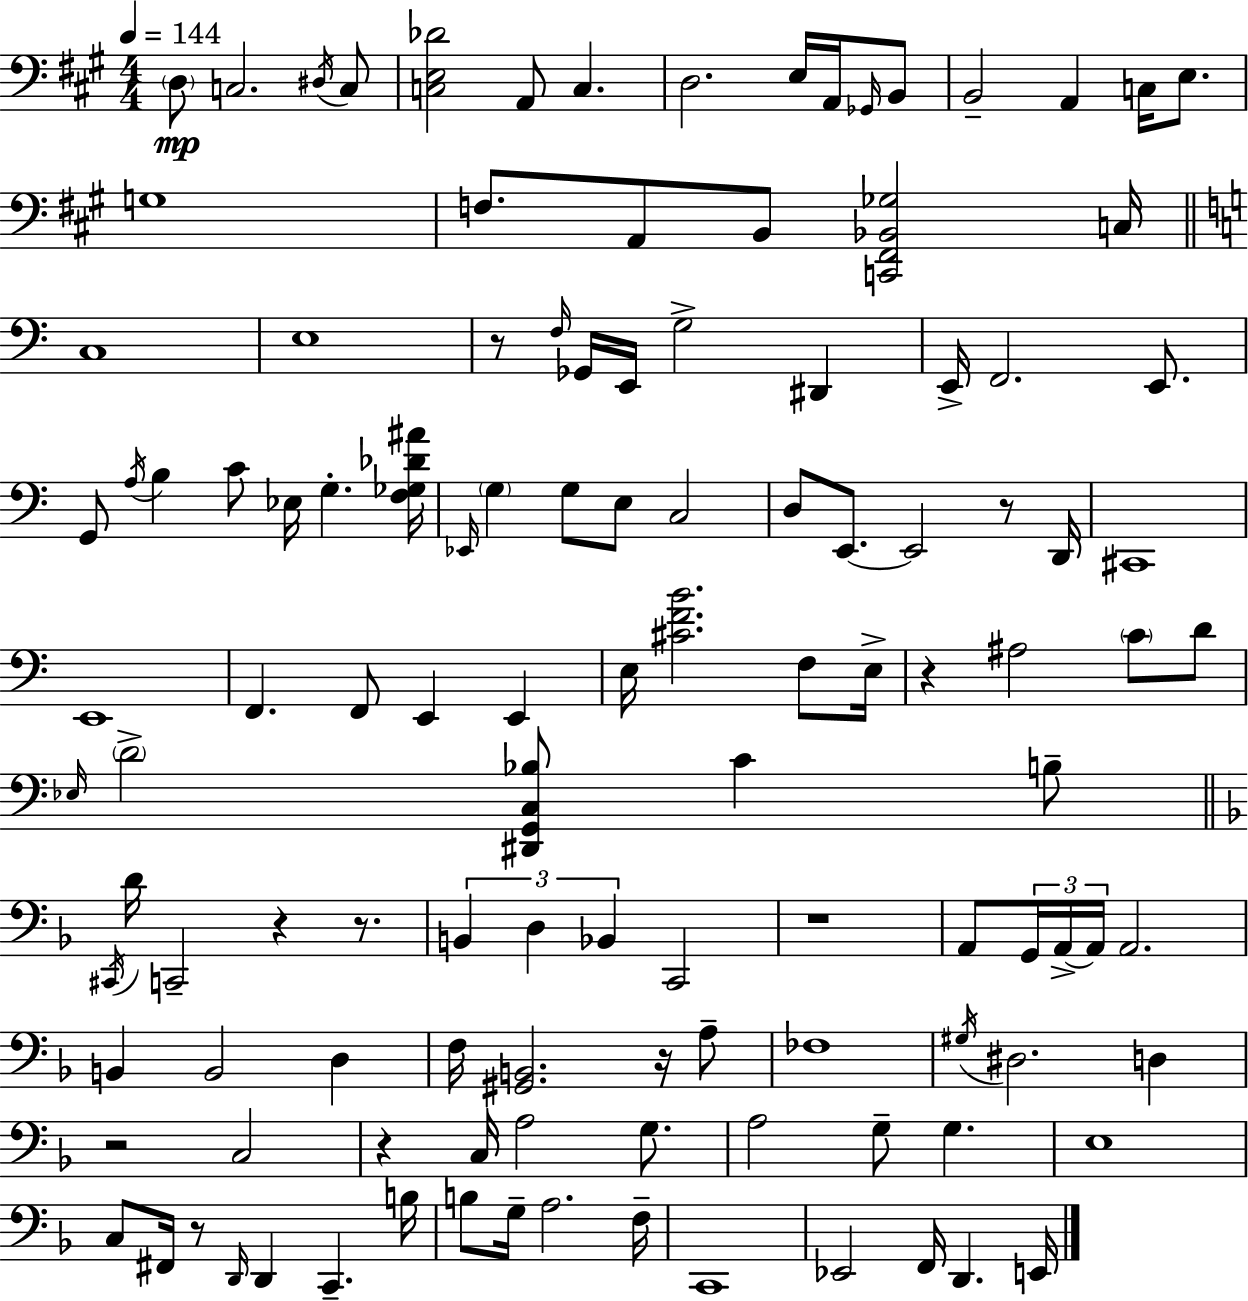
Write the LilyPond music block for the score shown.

{
  \clef bass
  \numericTimeSignature
  \time 4/4
  \key a \major
  \tempo 4 = 144
  \parenthesize d8\mp c2. \acciaccatura { dis16 } c8 | <c e des'>2 a,8 c4. | d2. e16 a,16 \grace { ges,16 } b,8 | b,2-- a,4 c16 e8. | \break g1 | f8. a,8 b,8 <c, fis, bes, ges>2 c16 | \bar "||" \break \key a \minor c1 | e1 | r8 \grace { f16 } ges,16 e,16 g2-> dis,4 | e,16-> f,2. e,8. | \break g,8 \acciaccatura { a16 } b4 c'8 ees16 g4.-. <f ges des' ais'>16 | \grace { ees,16 } \parenthesize g4 g8 e8 c2 | d8 e,8.~ e,2 r8 d,16 | cis,1 | \break e,1 | f,4. f,8 e,4 e,4 | e16 <cis' f' b'>2. f8 e16-> | r4 ais2 \parenthesize c'8 d'8 | \break \grace { ees16 } \parenthesize d'2-> <dis, g, c bes>8 c'4 b8-- | \bar "||" \break \key d \minor \acciaccatura { cis,16 } d'16 c,2-- r4 r8. | \tuplet 3/2 { b,4 d4 bes,4 } c,2 | r1 | a,8 \tuplet 3/2 { g,16 a,16->~ a,16 } a,2. | \break b,4 b,2 d4 | f16 <gis, b,>2. r16 a8-- | fes1 | \acciaccatura { gis16 } dis2. d4 | \break r2 c2 | r4 c16 a2 g8. | a2 g8-- g4. | e1 | \break c8 fis,16 r8 \grace { d,16 } d,4 c,4.-- b16 | b8 g16-- a2. f16-- | c,1 | ees,2 f,16 d,4. e,16 | \break \bar "|."
}